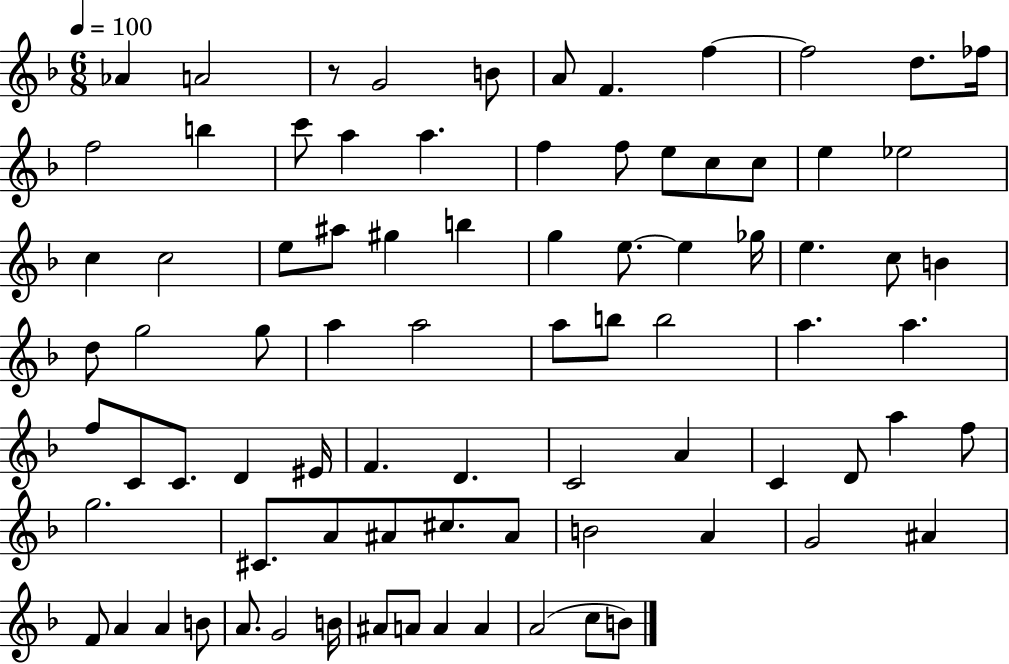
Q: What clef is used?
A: treble